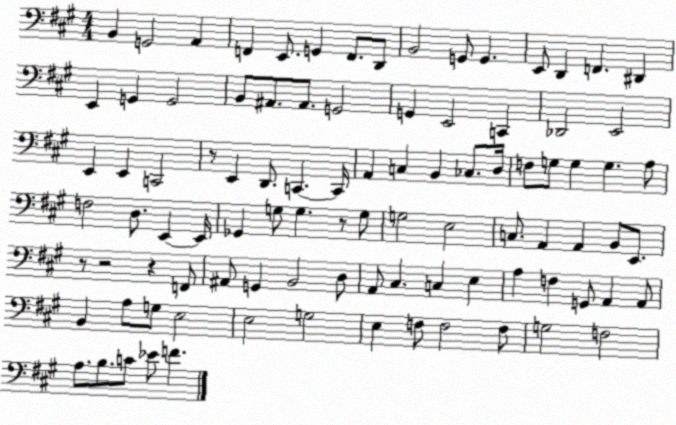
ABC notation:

X:1
T:
M:4/4
L:1/8
K:A clef=bass
B,,2 =G,,4 A,,2 | =F,,2 E,,3/2 =G,,2 =F,,3/2 D,, | B,,4 =G,, =G,,3 | E,, D,,2 =F,,3 ^D,,2 |
E,,2 =G,,2 =G,,4 | B,, ^A,,3/2 ^A,,3/2 =G,,4 | =G,,2 E,,4 =C,,2 | _D,,4 E,,4 |
E,,2 E,,2 =C,,4 | z E,,2 D,,3/2 =C,,3- =C,,/2 | A,,2 =C,2 B,,2 _C,3/2 D,/2 | =F, =G, =G,2 =G,3 A, |
=F,4 D,3/2 E,,2- E,,/2 | _G,,2 =G, =G,3 z =G, | =G,4 E,4 | =C,3/2 A,,2 A,,2 B,, E,,3/2 |
z z4 z2 =F,, | ^A,, =G,,2 B,,4 D, | A,, C,3 =C,2 E,2 | A,2 =F,2 =G,, A,,2 A,, |
B,,2 A, =G, E,4 | E,4 =G,4 | E,2 =F, =F,4 =F, | =G,4 =F,4 |
A,3/2 B,3/2 =C _E =F3 |]